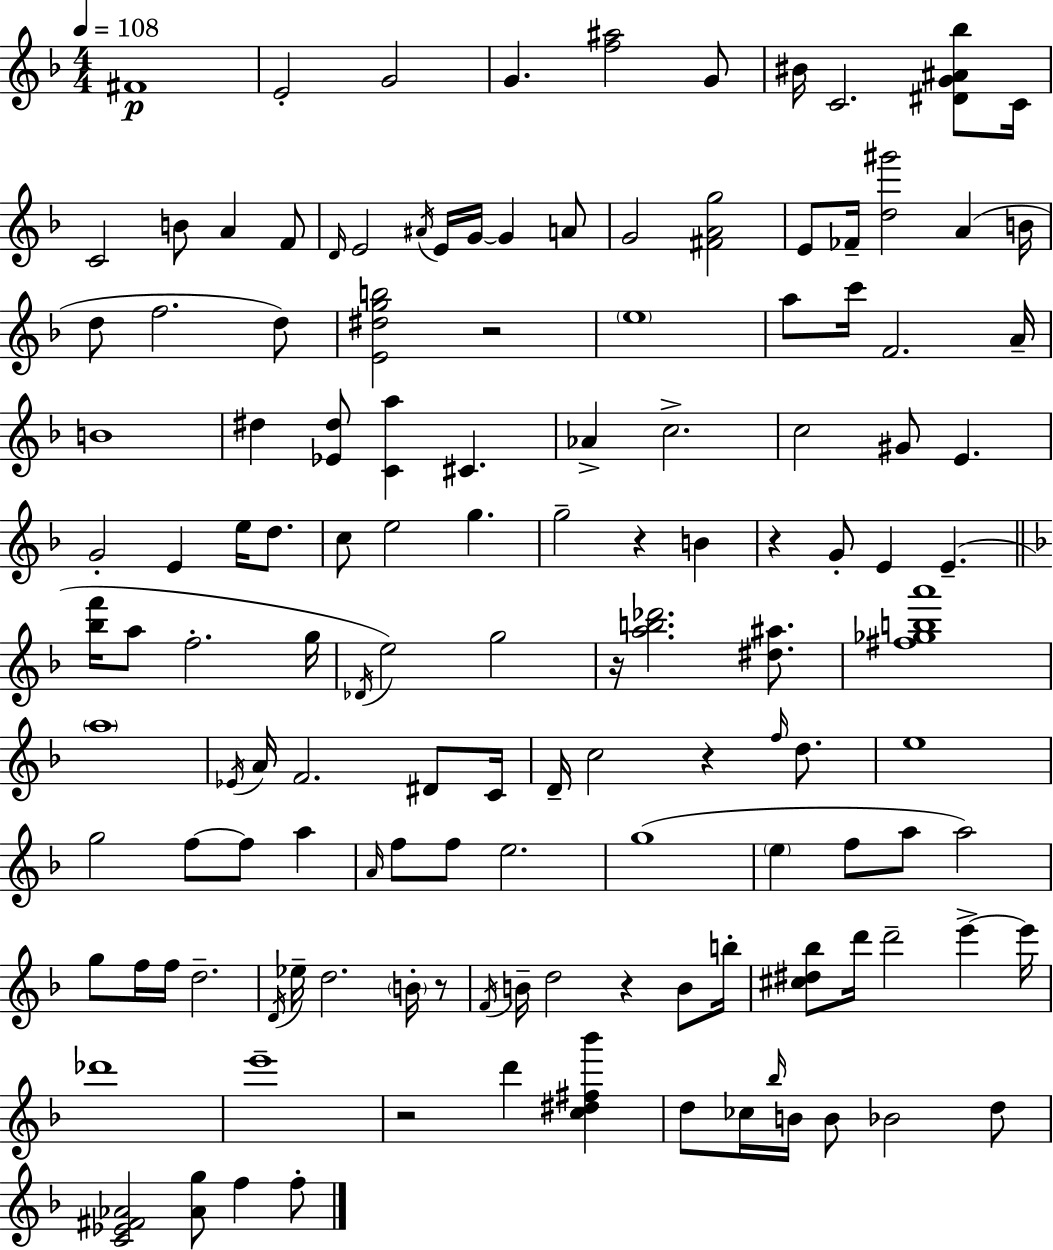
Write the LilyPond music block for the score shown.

{
  \clef treble
  \numericTimeSignature
  \time 4/4
  \key d \minor
  \tempo 4 = 108
  fis'1\p | e'2-. g'2 | g'4. <f'' ais''>2 g'8 | bis'16 c'2. <dis' g' ais' bes''>8 c'16 | \break c'2 b'8 a'4 f'8 | \grace { d'16 } e'2 \acciaccatura { ais'16 } e'16 g'16~ g'4 a'8 | g'2 <fis' a' g''>2 | e'8 fes'16-- <d'' gis'''>2 a'4( b'16 | \break d''8 f''2. d''8) | <e' dis'' g'' b''>2 r2 | \parenthesize e''1 | a''8 c'''16 f'2. a'16-- | \break b'1 | dis''4 <ees' dis''>8 <c' a''>4 cis'4. | aes'4-> c''2.-> | c''2 gis'8 e'4. | \break g'2-. e'4 e''16 d''8. | c''8 e''2 g''4. | g''2-- r4 b'4 | r4 g'8-. e'4 e'4.--( | \break \bar "||" \break \key f \major <bes'' f'''>16 a''8 f''2.-. g''16 | \acciaccatura { des'16 }) e''2 g''2 | r16 <a'' b'' des'''>2. <dis'' ais''>8. | <fis'' ges'' b'' a'''>1 | \break \parenthesize a''1 | \acciaccatura { ees'16 } a'16 f'2. dis'8 c'16 | d'16-- c''2 r4 \grace { f''16 } d''8. | e''1 | \break g''2 f''8~ f''8 a''4 | \grace { a'16 } f''8 f''8 e''2. | g''1( | \parenthesize e''4 f''8 a''8 a''2) | \break g''8 f''16 f''16 d''2.-- | \acciaccatura { d'16 } ees''16-- d''2. \parenthesize b'16-. r8 | \acciaccatura { f'16 } b'16-- d''2 r4 b'8 b''16-. | <cis'' dis'' bes''>8 d'''16 d'''2-- e'''4->~ e'''16 | \break des'''1 | e'''1-- | r2 d'''4 <c'' dis'' fis'' bes'''>4 | d''8 ces''16 \grace { bes''16 } b'16 b'8 bes'2 d''8 | \break <c' ees' fis' aes'>2 <aes' g''>8 f''4 f''8-. | \bar "|."
}